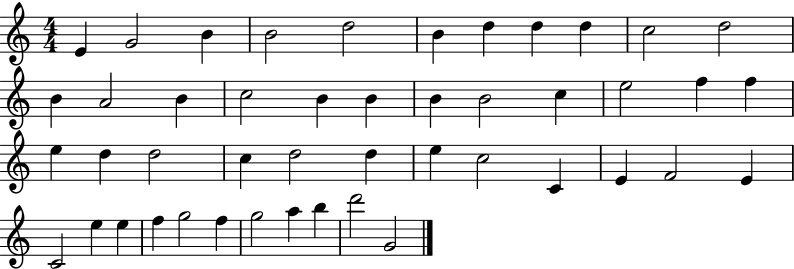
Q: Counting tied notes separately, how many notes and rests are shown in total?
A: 46